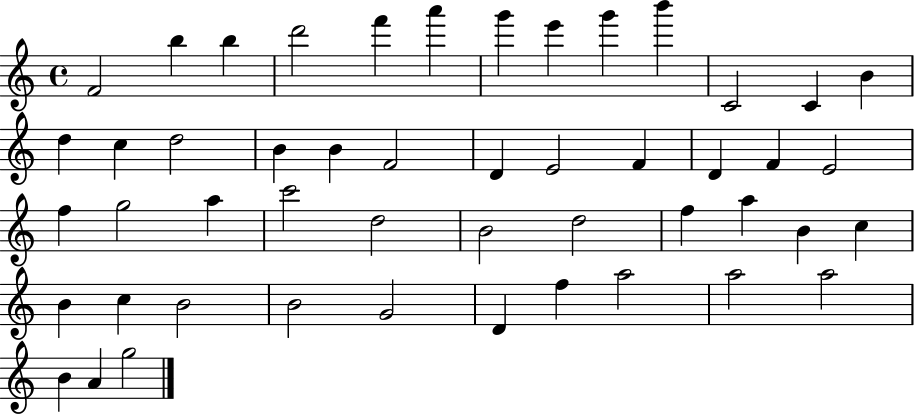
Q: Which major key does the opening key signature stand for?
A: C major